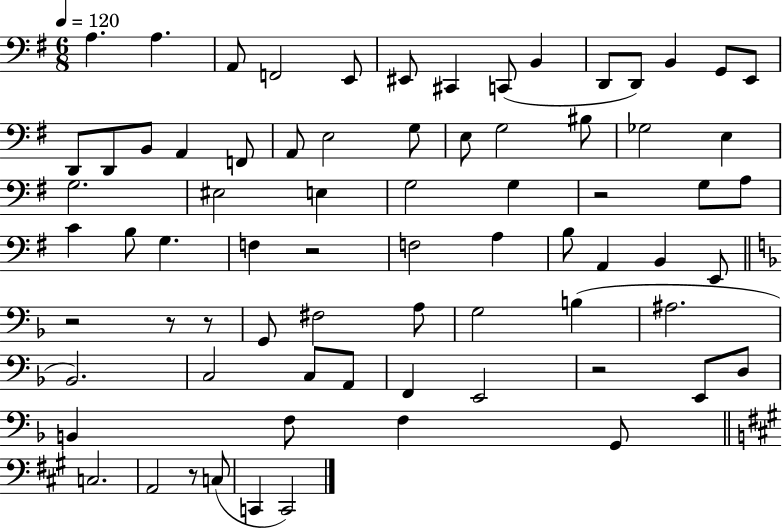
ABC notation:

X:1
T:
M:6/8
L:1/8
Q:1/4=120
K:G clef=bass
A,3 A,3 | A,, =F,,4 E,, | ^E,, ^C,,2 (=C,, B,,2 | D,, D,,) B,,2 G,, E,, |
D,, D,, B,, A,,2 =F,, | A,, E,4 G, | E, G,4 ^B, | _G,4 E,2 |
G,6 | ^E,4 =E,2 | G,4 G,2 | z4 G, A, |
C2 B, G,3 | =F,2 z4 | =F,4 A,2 | B, A,,2 B,,2 E,, ||
K:F clef=bass
z4 z z | G,, ^F,4 A, | G,4 (=B,2 | ^A,6 |
B,,6) | C,4 C, A,, | F,,2 E,,4 | z4 E,, D, |
=B,,2 F, F,2 G,, ||
K:A clef=bass
=C,6 | A,,4 z (=C, | =C,,2 =C,,4) |]